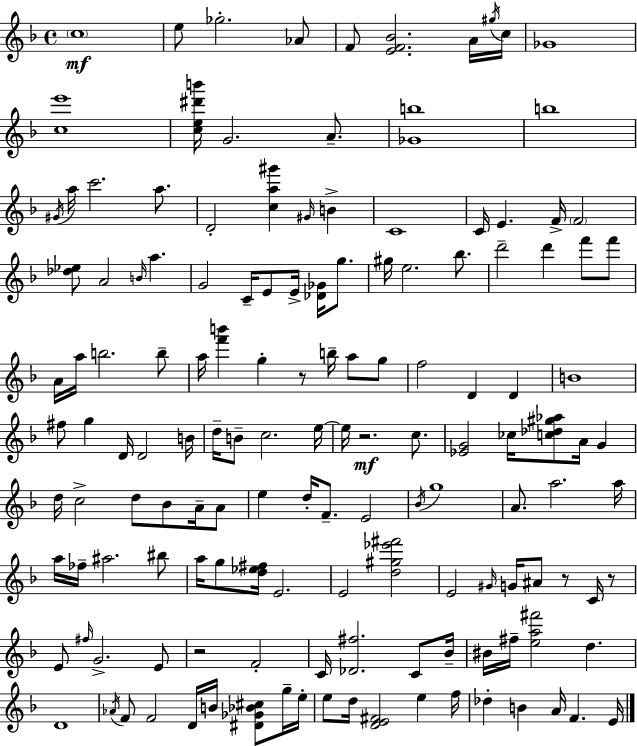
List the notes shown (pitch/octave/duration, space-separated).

C5/w E5/e Gb5/h. Ab4/e F4/e [E4,F4,Bb4]/h. A4/s {G#5/s} C5/s Gb4/w [C5,E6]/w [C5,E5,D#6,B6]/s G4/h. A4/e. [Gb4,B5]/w B5/w {G#4/s} A5/s C6/h. A5/e. D4/h [C5,A5,G#6]/q {G#4/s} B4/q C4/w C4/s E4/q. F4/s F4/h [Db5,Eb5]/e A4/h {B4/s} A5/q. G4/h C4/s E4/e E4/s [Db4,Gb4]/s G5/e. G#5/s E5/h. Bb5/e. D6/h D6/q F6/e F6/e A4/s A5/s B5/h. B5/e A5/s [F6,B6]/q G5/q R/e B5/s A5/e G5/e F5/h D4/q D4/q B4/w F#5/e G5/q D4/s D4/h B4/s D5/s B4/e C5/h. E5/s E5/s R/h. C5/e. [Eb4,G4]/h Cb5/s [C5,Db5,G#5,Ab5]/e A4/s G4/q D5/s C5/h D5/e Bb4/e A4/s A4/e E5/q D5/s F4/e. E4/h {Bb4/s} G5/w A4/e. A5/h. A5/s A5/s Fb5/s A#5/h. B#5/e A5/s G5/e [D5,Eb5,F#5]/s E4/h. E4/h [D5,G#5,Eb6,F#6]/h E4/h {G#4/s} G4/s A#4/e R/e C4/s R/e E4/e {F#5/s} G4/h. E4/e R/h F4/h C4/s [Db4,F#5]/h. C4/e Bb4/s B#4/s F#5/s [E5,A5,F#6]/h D5/q. D4/w {Ab4/s} F4/e F4/h D4/s B4/s [D#4,Gb4,Bb4,C#5]/e G5/s E5/s E5/e D5/s [D4,E4,F#4]/h E5/q F5/s Db5/q B4/q A4/s F4/q. E4/s